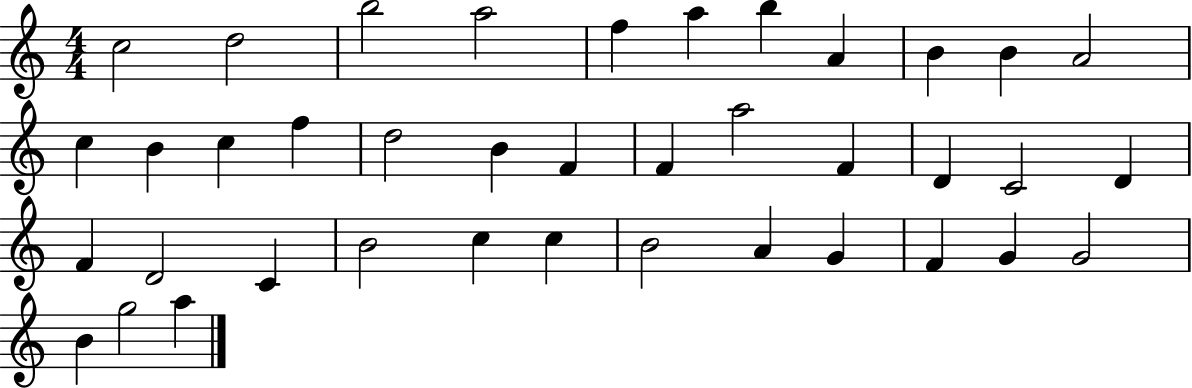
C5/h D5/h B5/h A5/h F5/q A5/q B5/q A4/q B4/q B4/q A4/h C5/q B4/q C5/q F5/q D5/h B4/q F4/q F4/q A5/h F4/q D4/q C4/h D4/q F4/q D4/h C4/q B4/h C5/q C5/q B4/h A4/q G4/q F4/q G4/q G4/h B4/q G5/h A5/q